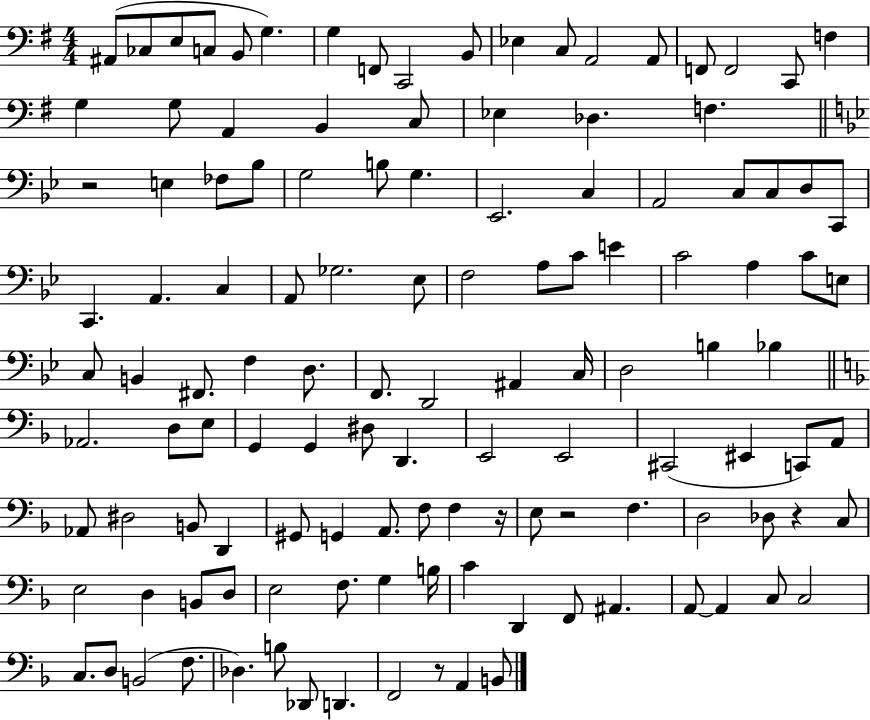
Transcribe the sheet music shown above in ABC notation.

X:1
T:
M:4/4
L:1/8
K:G clef=bass
(^A,, _C, E, =C, B,, G,3) | G,2 =F,, C,,4 B,, | _E,2 C, A,,4 A,, | =F,, =F,,4 C,, =F,2 |
G,2 G, A,,2 B,,2 C, | _E,2 _D,3 =F,3 ||
K:Bb clef=bass
z4 =E,2 _F, B, | G,4 =B, G,3 | E,,6 C,2 | A,,4 C, C, D, C,, |
C,,3 A,,3 C,2 | A,, _G,6 E, | F,4 A, C =E2 | C4 A,2 C =E, |
C, =B,,2 ^F,,3/2 =F,2 D,3/2 | F,,3/2 D,,4 ^A,,2 C,/2 | D,4 =B,2 _B,2 ||
K:F clef=bass
_A,,6 D, E, | G,,2 G,,2 ^D, =D,,3 | E,,4 E,,4 | (^C,,4 ^E,,2 =C,,) A,, |
_A,, ^D,4 =B,, =D,,2 | ^G,, =G,,2 A,,3/2 F, F,2 z/2 | E, z4 F,3 | D,4 _D, z2 C, |
E,4 D,2 =B,, D, | E,4 F,3/2 G,2 =B,/2 | C2 D,,2 F,, ^A,,3 | A,,- A,,2 C, C,4 |
C,3/2 D, (=B,,4 F,3/2 | _D,3) =B, _D,, =D,,3 | F,,4 z A,,2 =B,, |]